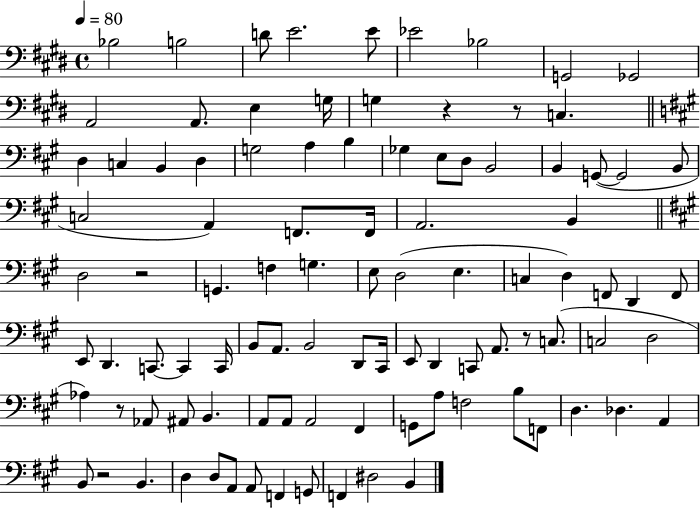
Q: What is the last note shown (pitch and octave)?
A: B2